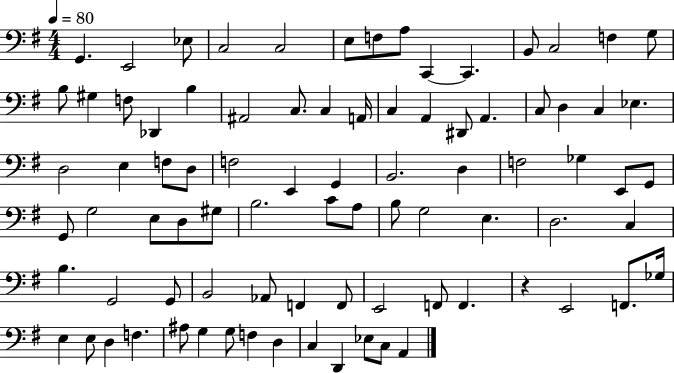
{
  \clef bass
  \numericTimeSignature
  \time 4/4
  \key g \major
  \tempo 4 = 80
  g,4. e,2 ees8 | c2 c2 | e8 f8 a8 c,4~ c,4. | b,8 c2 f4 g8 | \break b8 gis4 f8 des,4 b4 | ais,2 c8. c4 a,16 | c4 a,4 dis,8 a,4. | c8 d4 c4 ees4. | \break d2 e4 f8 d8 | f2 e,4 g,4 | b,2. d4 | f2 ges4 e,8 g,8 | \break g,8 g2 e8 d8 gis8 | b2. c'8 a8 | b8 g2 e4. | d2. c4 | \break b4. g,2 g,8 | b,2 aes,8 f,4 f,8 | e,2 f,8 f,4. | r4 e,2 f,8. ges16 | \break e4 e8 d4 f4. | ais8 g4 g8 f4 d4 | c4 d,4 ees8 c8 a,4 | \bar "|."
}